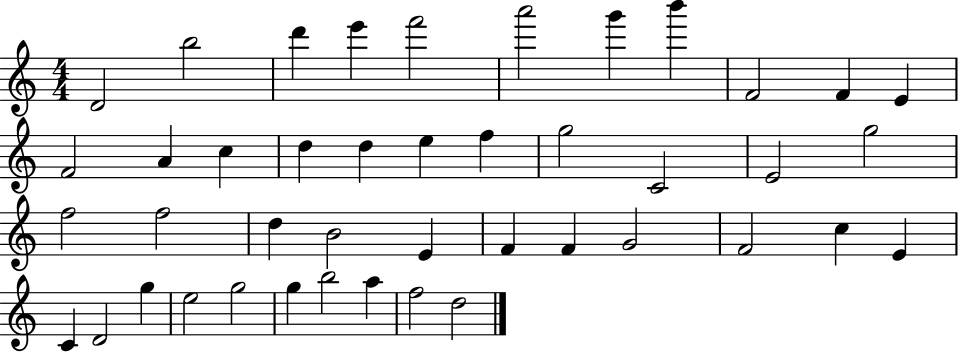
X:1
T:
M:4/4
L:1/8
K:C
D4 b4 | d'2 e'2 f'4 | a'4 g'2 b'2 | F4 F2 E2 |
F4 A2 c2 | d2 d2 e2 f2 | g4 C4 | E4 g4 |
f4 f4 | d2 B4 E2 | F2 F2 G4 | F4 c2 E2 |
C2 D4 g2 | e4 g4 | g2 b4 a2 | f4 d4 |]